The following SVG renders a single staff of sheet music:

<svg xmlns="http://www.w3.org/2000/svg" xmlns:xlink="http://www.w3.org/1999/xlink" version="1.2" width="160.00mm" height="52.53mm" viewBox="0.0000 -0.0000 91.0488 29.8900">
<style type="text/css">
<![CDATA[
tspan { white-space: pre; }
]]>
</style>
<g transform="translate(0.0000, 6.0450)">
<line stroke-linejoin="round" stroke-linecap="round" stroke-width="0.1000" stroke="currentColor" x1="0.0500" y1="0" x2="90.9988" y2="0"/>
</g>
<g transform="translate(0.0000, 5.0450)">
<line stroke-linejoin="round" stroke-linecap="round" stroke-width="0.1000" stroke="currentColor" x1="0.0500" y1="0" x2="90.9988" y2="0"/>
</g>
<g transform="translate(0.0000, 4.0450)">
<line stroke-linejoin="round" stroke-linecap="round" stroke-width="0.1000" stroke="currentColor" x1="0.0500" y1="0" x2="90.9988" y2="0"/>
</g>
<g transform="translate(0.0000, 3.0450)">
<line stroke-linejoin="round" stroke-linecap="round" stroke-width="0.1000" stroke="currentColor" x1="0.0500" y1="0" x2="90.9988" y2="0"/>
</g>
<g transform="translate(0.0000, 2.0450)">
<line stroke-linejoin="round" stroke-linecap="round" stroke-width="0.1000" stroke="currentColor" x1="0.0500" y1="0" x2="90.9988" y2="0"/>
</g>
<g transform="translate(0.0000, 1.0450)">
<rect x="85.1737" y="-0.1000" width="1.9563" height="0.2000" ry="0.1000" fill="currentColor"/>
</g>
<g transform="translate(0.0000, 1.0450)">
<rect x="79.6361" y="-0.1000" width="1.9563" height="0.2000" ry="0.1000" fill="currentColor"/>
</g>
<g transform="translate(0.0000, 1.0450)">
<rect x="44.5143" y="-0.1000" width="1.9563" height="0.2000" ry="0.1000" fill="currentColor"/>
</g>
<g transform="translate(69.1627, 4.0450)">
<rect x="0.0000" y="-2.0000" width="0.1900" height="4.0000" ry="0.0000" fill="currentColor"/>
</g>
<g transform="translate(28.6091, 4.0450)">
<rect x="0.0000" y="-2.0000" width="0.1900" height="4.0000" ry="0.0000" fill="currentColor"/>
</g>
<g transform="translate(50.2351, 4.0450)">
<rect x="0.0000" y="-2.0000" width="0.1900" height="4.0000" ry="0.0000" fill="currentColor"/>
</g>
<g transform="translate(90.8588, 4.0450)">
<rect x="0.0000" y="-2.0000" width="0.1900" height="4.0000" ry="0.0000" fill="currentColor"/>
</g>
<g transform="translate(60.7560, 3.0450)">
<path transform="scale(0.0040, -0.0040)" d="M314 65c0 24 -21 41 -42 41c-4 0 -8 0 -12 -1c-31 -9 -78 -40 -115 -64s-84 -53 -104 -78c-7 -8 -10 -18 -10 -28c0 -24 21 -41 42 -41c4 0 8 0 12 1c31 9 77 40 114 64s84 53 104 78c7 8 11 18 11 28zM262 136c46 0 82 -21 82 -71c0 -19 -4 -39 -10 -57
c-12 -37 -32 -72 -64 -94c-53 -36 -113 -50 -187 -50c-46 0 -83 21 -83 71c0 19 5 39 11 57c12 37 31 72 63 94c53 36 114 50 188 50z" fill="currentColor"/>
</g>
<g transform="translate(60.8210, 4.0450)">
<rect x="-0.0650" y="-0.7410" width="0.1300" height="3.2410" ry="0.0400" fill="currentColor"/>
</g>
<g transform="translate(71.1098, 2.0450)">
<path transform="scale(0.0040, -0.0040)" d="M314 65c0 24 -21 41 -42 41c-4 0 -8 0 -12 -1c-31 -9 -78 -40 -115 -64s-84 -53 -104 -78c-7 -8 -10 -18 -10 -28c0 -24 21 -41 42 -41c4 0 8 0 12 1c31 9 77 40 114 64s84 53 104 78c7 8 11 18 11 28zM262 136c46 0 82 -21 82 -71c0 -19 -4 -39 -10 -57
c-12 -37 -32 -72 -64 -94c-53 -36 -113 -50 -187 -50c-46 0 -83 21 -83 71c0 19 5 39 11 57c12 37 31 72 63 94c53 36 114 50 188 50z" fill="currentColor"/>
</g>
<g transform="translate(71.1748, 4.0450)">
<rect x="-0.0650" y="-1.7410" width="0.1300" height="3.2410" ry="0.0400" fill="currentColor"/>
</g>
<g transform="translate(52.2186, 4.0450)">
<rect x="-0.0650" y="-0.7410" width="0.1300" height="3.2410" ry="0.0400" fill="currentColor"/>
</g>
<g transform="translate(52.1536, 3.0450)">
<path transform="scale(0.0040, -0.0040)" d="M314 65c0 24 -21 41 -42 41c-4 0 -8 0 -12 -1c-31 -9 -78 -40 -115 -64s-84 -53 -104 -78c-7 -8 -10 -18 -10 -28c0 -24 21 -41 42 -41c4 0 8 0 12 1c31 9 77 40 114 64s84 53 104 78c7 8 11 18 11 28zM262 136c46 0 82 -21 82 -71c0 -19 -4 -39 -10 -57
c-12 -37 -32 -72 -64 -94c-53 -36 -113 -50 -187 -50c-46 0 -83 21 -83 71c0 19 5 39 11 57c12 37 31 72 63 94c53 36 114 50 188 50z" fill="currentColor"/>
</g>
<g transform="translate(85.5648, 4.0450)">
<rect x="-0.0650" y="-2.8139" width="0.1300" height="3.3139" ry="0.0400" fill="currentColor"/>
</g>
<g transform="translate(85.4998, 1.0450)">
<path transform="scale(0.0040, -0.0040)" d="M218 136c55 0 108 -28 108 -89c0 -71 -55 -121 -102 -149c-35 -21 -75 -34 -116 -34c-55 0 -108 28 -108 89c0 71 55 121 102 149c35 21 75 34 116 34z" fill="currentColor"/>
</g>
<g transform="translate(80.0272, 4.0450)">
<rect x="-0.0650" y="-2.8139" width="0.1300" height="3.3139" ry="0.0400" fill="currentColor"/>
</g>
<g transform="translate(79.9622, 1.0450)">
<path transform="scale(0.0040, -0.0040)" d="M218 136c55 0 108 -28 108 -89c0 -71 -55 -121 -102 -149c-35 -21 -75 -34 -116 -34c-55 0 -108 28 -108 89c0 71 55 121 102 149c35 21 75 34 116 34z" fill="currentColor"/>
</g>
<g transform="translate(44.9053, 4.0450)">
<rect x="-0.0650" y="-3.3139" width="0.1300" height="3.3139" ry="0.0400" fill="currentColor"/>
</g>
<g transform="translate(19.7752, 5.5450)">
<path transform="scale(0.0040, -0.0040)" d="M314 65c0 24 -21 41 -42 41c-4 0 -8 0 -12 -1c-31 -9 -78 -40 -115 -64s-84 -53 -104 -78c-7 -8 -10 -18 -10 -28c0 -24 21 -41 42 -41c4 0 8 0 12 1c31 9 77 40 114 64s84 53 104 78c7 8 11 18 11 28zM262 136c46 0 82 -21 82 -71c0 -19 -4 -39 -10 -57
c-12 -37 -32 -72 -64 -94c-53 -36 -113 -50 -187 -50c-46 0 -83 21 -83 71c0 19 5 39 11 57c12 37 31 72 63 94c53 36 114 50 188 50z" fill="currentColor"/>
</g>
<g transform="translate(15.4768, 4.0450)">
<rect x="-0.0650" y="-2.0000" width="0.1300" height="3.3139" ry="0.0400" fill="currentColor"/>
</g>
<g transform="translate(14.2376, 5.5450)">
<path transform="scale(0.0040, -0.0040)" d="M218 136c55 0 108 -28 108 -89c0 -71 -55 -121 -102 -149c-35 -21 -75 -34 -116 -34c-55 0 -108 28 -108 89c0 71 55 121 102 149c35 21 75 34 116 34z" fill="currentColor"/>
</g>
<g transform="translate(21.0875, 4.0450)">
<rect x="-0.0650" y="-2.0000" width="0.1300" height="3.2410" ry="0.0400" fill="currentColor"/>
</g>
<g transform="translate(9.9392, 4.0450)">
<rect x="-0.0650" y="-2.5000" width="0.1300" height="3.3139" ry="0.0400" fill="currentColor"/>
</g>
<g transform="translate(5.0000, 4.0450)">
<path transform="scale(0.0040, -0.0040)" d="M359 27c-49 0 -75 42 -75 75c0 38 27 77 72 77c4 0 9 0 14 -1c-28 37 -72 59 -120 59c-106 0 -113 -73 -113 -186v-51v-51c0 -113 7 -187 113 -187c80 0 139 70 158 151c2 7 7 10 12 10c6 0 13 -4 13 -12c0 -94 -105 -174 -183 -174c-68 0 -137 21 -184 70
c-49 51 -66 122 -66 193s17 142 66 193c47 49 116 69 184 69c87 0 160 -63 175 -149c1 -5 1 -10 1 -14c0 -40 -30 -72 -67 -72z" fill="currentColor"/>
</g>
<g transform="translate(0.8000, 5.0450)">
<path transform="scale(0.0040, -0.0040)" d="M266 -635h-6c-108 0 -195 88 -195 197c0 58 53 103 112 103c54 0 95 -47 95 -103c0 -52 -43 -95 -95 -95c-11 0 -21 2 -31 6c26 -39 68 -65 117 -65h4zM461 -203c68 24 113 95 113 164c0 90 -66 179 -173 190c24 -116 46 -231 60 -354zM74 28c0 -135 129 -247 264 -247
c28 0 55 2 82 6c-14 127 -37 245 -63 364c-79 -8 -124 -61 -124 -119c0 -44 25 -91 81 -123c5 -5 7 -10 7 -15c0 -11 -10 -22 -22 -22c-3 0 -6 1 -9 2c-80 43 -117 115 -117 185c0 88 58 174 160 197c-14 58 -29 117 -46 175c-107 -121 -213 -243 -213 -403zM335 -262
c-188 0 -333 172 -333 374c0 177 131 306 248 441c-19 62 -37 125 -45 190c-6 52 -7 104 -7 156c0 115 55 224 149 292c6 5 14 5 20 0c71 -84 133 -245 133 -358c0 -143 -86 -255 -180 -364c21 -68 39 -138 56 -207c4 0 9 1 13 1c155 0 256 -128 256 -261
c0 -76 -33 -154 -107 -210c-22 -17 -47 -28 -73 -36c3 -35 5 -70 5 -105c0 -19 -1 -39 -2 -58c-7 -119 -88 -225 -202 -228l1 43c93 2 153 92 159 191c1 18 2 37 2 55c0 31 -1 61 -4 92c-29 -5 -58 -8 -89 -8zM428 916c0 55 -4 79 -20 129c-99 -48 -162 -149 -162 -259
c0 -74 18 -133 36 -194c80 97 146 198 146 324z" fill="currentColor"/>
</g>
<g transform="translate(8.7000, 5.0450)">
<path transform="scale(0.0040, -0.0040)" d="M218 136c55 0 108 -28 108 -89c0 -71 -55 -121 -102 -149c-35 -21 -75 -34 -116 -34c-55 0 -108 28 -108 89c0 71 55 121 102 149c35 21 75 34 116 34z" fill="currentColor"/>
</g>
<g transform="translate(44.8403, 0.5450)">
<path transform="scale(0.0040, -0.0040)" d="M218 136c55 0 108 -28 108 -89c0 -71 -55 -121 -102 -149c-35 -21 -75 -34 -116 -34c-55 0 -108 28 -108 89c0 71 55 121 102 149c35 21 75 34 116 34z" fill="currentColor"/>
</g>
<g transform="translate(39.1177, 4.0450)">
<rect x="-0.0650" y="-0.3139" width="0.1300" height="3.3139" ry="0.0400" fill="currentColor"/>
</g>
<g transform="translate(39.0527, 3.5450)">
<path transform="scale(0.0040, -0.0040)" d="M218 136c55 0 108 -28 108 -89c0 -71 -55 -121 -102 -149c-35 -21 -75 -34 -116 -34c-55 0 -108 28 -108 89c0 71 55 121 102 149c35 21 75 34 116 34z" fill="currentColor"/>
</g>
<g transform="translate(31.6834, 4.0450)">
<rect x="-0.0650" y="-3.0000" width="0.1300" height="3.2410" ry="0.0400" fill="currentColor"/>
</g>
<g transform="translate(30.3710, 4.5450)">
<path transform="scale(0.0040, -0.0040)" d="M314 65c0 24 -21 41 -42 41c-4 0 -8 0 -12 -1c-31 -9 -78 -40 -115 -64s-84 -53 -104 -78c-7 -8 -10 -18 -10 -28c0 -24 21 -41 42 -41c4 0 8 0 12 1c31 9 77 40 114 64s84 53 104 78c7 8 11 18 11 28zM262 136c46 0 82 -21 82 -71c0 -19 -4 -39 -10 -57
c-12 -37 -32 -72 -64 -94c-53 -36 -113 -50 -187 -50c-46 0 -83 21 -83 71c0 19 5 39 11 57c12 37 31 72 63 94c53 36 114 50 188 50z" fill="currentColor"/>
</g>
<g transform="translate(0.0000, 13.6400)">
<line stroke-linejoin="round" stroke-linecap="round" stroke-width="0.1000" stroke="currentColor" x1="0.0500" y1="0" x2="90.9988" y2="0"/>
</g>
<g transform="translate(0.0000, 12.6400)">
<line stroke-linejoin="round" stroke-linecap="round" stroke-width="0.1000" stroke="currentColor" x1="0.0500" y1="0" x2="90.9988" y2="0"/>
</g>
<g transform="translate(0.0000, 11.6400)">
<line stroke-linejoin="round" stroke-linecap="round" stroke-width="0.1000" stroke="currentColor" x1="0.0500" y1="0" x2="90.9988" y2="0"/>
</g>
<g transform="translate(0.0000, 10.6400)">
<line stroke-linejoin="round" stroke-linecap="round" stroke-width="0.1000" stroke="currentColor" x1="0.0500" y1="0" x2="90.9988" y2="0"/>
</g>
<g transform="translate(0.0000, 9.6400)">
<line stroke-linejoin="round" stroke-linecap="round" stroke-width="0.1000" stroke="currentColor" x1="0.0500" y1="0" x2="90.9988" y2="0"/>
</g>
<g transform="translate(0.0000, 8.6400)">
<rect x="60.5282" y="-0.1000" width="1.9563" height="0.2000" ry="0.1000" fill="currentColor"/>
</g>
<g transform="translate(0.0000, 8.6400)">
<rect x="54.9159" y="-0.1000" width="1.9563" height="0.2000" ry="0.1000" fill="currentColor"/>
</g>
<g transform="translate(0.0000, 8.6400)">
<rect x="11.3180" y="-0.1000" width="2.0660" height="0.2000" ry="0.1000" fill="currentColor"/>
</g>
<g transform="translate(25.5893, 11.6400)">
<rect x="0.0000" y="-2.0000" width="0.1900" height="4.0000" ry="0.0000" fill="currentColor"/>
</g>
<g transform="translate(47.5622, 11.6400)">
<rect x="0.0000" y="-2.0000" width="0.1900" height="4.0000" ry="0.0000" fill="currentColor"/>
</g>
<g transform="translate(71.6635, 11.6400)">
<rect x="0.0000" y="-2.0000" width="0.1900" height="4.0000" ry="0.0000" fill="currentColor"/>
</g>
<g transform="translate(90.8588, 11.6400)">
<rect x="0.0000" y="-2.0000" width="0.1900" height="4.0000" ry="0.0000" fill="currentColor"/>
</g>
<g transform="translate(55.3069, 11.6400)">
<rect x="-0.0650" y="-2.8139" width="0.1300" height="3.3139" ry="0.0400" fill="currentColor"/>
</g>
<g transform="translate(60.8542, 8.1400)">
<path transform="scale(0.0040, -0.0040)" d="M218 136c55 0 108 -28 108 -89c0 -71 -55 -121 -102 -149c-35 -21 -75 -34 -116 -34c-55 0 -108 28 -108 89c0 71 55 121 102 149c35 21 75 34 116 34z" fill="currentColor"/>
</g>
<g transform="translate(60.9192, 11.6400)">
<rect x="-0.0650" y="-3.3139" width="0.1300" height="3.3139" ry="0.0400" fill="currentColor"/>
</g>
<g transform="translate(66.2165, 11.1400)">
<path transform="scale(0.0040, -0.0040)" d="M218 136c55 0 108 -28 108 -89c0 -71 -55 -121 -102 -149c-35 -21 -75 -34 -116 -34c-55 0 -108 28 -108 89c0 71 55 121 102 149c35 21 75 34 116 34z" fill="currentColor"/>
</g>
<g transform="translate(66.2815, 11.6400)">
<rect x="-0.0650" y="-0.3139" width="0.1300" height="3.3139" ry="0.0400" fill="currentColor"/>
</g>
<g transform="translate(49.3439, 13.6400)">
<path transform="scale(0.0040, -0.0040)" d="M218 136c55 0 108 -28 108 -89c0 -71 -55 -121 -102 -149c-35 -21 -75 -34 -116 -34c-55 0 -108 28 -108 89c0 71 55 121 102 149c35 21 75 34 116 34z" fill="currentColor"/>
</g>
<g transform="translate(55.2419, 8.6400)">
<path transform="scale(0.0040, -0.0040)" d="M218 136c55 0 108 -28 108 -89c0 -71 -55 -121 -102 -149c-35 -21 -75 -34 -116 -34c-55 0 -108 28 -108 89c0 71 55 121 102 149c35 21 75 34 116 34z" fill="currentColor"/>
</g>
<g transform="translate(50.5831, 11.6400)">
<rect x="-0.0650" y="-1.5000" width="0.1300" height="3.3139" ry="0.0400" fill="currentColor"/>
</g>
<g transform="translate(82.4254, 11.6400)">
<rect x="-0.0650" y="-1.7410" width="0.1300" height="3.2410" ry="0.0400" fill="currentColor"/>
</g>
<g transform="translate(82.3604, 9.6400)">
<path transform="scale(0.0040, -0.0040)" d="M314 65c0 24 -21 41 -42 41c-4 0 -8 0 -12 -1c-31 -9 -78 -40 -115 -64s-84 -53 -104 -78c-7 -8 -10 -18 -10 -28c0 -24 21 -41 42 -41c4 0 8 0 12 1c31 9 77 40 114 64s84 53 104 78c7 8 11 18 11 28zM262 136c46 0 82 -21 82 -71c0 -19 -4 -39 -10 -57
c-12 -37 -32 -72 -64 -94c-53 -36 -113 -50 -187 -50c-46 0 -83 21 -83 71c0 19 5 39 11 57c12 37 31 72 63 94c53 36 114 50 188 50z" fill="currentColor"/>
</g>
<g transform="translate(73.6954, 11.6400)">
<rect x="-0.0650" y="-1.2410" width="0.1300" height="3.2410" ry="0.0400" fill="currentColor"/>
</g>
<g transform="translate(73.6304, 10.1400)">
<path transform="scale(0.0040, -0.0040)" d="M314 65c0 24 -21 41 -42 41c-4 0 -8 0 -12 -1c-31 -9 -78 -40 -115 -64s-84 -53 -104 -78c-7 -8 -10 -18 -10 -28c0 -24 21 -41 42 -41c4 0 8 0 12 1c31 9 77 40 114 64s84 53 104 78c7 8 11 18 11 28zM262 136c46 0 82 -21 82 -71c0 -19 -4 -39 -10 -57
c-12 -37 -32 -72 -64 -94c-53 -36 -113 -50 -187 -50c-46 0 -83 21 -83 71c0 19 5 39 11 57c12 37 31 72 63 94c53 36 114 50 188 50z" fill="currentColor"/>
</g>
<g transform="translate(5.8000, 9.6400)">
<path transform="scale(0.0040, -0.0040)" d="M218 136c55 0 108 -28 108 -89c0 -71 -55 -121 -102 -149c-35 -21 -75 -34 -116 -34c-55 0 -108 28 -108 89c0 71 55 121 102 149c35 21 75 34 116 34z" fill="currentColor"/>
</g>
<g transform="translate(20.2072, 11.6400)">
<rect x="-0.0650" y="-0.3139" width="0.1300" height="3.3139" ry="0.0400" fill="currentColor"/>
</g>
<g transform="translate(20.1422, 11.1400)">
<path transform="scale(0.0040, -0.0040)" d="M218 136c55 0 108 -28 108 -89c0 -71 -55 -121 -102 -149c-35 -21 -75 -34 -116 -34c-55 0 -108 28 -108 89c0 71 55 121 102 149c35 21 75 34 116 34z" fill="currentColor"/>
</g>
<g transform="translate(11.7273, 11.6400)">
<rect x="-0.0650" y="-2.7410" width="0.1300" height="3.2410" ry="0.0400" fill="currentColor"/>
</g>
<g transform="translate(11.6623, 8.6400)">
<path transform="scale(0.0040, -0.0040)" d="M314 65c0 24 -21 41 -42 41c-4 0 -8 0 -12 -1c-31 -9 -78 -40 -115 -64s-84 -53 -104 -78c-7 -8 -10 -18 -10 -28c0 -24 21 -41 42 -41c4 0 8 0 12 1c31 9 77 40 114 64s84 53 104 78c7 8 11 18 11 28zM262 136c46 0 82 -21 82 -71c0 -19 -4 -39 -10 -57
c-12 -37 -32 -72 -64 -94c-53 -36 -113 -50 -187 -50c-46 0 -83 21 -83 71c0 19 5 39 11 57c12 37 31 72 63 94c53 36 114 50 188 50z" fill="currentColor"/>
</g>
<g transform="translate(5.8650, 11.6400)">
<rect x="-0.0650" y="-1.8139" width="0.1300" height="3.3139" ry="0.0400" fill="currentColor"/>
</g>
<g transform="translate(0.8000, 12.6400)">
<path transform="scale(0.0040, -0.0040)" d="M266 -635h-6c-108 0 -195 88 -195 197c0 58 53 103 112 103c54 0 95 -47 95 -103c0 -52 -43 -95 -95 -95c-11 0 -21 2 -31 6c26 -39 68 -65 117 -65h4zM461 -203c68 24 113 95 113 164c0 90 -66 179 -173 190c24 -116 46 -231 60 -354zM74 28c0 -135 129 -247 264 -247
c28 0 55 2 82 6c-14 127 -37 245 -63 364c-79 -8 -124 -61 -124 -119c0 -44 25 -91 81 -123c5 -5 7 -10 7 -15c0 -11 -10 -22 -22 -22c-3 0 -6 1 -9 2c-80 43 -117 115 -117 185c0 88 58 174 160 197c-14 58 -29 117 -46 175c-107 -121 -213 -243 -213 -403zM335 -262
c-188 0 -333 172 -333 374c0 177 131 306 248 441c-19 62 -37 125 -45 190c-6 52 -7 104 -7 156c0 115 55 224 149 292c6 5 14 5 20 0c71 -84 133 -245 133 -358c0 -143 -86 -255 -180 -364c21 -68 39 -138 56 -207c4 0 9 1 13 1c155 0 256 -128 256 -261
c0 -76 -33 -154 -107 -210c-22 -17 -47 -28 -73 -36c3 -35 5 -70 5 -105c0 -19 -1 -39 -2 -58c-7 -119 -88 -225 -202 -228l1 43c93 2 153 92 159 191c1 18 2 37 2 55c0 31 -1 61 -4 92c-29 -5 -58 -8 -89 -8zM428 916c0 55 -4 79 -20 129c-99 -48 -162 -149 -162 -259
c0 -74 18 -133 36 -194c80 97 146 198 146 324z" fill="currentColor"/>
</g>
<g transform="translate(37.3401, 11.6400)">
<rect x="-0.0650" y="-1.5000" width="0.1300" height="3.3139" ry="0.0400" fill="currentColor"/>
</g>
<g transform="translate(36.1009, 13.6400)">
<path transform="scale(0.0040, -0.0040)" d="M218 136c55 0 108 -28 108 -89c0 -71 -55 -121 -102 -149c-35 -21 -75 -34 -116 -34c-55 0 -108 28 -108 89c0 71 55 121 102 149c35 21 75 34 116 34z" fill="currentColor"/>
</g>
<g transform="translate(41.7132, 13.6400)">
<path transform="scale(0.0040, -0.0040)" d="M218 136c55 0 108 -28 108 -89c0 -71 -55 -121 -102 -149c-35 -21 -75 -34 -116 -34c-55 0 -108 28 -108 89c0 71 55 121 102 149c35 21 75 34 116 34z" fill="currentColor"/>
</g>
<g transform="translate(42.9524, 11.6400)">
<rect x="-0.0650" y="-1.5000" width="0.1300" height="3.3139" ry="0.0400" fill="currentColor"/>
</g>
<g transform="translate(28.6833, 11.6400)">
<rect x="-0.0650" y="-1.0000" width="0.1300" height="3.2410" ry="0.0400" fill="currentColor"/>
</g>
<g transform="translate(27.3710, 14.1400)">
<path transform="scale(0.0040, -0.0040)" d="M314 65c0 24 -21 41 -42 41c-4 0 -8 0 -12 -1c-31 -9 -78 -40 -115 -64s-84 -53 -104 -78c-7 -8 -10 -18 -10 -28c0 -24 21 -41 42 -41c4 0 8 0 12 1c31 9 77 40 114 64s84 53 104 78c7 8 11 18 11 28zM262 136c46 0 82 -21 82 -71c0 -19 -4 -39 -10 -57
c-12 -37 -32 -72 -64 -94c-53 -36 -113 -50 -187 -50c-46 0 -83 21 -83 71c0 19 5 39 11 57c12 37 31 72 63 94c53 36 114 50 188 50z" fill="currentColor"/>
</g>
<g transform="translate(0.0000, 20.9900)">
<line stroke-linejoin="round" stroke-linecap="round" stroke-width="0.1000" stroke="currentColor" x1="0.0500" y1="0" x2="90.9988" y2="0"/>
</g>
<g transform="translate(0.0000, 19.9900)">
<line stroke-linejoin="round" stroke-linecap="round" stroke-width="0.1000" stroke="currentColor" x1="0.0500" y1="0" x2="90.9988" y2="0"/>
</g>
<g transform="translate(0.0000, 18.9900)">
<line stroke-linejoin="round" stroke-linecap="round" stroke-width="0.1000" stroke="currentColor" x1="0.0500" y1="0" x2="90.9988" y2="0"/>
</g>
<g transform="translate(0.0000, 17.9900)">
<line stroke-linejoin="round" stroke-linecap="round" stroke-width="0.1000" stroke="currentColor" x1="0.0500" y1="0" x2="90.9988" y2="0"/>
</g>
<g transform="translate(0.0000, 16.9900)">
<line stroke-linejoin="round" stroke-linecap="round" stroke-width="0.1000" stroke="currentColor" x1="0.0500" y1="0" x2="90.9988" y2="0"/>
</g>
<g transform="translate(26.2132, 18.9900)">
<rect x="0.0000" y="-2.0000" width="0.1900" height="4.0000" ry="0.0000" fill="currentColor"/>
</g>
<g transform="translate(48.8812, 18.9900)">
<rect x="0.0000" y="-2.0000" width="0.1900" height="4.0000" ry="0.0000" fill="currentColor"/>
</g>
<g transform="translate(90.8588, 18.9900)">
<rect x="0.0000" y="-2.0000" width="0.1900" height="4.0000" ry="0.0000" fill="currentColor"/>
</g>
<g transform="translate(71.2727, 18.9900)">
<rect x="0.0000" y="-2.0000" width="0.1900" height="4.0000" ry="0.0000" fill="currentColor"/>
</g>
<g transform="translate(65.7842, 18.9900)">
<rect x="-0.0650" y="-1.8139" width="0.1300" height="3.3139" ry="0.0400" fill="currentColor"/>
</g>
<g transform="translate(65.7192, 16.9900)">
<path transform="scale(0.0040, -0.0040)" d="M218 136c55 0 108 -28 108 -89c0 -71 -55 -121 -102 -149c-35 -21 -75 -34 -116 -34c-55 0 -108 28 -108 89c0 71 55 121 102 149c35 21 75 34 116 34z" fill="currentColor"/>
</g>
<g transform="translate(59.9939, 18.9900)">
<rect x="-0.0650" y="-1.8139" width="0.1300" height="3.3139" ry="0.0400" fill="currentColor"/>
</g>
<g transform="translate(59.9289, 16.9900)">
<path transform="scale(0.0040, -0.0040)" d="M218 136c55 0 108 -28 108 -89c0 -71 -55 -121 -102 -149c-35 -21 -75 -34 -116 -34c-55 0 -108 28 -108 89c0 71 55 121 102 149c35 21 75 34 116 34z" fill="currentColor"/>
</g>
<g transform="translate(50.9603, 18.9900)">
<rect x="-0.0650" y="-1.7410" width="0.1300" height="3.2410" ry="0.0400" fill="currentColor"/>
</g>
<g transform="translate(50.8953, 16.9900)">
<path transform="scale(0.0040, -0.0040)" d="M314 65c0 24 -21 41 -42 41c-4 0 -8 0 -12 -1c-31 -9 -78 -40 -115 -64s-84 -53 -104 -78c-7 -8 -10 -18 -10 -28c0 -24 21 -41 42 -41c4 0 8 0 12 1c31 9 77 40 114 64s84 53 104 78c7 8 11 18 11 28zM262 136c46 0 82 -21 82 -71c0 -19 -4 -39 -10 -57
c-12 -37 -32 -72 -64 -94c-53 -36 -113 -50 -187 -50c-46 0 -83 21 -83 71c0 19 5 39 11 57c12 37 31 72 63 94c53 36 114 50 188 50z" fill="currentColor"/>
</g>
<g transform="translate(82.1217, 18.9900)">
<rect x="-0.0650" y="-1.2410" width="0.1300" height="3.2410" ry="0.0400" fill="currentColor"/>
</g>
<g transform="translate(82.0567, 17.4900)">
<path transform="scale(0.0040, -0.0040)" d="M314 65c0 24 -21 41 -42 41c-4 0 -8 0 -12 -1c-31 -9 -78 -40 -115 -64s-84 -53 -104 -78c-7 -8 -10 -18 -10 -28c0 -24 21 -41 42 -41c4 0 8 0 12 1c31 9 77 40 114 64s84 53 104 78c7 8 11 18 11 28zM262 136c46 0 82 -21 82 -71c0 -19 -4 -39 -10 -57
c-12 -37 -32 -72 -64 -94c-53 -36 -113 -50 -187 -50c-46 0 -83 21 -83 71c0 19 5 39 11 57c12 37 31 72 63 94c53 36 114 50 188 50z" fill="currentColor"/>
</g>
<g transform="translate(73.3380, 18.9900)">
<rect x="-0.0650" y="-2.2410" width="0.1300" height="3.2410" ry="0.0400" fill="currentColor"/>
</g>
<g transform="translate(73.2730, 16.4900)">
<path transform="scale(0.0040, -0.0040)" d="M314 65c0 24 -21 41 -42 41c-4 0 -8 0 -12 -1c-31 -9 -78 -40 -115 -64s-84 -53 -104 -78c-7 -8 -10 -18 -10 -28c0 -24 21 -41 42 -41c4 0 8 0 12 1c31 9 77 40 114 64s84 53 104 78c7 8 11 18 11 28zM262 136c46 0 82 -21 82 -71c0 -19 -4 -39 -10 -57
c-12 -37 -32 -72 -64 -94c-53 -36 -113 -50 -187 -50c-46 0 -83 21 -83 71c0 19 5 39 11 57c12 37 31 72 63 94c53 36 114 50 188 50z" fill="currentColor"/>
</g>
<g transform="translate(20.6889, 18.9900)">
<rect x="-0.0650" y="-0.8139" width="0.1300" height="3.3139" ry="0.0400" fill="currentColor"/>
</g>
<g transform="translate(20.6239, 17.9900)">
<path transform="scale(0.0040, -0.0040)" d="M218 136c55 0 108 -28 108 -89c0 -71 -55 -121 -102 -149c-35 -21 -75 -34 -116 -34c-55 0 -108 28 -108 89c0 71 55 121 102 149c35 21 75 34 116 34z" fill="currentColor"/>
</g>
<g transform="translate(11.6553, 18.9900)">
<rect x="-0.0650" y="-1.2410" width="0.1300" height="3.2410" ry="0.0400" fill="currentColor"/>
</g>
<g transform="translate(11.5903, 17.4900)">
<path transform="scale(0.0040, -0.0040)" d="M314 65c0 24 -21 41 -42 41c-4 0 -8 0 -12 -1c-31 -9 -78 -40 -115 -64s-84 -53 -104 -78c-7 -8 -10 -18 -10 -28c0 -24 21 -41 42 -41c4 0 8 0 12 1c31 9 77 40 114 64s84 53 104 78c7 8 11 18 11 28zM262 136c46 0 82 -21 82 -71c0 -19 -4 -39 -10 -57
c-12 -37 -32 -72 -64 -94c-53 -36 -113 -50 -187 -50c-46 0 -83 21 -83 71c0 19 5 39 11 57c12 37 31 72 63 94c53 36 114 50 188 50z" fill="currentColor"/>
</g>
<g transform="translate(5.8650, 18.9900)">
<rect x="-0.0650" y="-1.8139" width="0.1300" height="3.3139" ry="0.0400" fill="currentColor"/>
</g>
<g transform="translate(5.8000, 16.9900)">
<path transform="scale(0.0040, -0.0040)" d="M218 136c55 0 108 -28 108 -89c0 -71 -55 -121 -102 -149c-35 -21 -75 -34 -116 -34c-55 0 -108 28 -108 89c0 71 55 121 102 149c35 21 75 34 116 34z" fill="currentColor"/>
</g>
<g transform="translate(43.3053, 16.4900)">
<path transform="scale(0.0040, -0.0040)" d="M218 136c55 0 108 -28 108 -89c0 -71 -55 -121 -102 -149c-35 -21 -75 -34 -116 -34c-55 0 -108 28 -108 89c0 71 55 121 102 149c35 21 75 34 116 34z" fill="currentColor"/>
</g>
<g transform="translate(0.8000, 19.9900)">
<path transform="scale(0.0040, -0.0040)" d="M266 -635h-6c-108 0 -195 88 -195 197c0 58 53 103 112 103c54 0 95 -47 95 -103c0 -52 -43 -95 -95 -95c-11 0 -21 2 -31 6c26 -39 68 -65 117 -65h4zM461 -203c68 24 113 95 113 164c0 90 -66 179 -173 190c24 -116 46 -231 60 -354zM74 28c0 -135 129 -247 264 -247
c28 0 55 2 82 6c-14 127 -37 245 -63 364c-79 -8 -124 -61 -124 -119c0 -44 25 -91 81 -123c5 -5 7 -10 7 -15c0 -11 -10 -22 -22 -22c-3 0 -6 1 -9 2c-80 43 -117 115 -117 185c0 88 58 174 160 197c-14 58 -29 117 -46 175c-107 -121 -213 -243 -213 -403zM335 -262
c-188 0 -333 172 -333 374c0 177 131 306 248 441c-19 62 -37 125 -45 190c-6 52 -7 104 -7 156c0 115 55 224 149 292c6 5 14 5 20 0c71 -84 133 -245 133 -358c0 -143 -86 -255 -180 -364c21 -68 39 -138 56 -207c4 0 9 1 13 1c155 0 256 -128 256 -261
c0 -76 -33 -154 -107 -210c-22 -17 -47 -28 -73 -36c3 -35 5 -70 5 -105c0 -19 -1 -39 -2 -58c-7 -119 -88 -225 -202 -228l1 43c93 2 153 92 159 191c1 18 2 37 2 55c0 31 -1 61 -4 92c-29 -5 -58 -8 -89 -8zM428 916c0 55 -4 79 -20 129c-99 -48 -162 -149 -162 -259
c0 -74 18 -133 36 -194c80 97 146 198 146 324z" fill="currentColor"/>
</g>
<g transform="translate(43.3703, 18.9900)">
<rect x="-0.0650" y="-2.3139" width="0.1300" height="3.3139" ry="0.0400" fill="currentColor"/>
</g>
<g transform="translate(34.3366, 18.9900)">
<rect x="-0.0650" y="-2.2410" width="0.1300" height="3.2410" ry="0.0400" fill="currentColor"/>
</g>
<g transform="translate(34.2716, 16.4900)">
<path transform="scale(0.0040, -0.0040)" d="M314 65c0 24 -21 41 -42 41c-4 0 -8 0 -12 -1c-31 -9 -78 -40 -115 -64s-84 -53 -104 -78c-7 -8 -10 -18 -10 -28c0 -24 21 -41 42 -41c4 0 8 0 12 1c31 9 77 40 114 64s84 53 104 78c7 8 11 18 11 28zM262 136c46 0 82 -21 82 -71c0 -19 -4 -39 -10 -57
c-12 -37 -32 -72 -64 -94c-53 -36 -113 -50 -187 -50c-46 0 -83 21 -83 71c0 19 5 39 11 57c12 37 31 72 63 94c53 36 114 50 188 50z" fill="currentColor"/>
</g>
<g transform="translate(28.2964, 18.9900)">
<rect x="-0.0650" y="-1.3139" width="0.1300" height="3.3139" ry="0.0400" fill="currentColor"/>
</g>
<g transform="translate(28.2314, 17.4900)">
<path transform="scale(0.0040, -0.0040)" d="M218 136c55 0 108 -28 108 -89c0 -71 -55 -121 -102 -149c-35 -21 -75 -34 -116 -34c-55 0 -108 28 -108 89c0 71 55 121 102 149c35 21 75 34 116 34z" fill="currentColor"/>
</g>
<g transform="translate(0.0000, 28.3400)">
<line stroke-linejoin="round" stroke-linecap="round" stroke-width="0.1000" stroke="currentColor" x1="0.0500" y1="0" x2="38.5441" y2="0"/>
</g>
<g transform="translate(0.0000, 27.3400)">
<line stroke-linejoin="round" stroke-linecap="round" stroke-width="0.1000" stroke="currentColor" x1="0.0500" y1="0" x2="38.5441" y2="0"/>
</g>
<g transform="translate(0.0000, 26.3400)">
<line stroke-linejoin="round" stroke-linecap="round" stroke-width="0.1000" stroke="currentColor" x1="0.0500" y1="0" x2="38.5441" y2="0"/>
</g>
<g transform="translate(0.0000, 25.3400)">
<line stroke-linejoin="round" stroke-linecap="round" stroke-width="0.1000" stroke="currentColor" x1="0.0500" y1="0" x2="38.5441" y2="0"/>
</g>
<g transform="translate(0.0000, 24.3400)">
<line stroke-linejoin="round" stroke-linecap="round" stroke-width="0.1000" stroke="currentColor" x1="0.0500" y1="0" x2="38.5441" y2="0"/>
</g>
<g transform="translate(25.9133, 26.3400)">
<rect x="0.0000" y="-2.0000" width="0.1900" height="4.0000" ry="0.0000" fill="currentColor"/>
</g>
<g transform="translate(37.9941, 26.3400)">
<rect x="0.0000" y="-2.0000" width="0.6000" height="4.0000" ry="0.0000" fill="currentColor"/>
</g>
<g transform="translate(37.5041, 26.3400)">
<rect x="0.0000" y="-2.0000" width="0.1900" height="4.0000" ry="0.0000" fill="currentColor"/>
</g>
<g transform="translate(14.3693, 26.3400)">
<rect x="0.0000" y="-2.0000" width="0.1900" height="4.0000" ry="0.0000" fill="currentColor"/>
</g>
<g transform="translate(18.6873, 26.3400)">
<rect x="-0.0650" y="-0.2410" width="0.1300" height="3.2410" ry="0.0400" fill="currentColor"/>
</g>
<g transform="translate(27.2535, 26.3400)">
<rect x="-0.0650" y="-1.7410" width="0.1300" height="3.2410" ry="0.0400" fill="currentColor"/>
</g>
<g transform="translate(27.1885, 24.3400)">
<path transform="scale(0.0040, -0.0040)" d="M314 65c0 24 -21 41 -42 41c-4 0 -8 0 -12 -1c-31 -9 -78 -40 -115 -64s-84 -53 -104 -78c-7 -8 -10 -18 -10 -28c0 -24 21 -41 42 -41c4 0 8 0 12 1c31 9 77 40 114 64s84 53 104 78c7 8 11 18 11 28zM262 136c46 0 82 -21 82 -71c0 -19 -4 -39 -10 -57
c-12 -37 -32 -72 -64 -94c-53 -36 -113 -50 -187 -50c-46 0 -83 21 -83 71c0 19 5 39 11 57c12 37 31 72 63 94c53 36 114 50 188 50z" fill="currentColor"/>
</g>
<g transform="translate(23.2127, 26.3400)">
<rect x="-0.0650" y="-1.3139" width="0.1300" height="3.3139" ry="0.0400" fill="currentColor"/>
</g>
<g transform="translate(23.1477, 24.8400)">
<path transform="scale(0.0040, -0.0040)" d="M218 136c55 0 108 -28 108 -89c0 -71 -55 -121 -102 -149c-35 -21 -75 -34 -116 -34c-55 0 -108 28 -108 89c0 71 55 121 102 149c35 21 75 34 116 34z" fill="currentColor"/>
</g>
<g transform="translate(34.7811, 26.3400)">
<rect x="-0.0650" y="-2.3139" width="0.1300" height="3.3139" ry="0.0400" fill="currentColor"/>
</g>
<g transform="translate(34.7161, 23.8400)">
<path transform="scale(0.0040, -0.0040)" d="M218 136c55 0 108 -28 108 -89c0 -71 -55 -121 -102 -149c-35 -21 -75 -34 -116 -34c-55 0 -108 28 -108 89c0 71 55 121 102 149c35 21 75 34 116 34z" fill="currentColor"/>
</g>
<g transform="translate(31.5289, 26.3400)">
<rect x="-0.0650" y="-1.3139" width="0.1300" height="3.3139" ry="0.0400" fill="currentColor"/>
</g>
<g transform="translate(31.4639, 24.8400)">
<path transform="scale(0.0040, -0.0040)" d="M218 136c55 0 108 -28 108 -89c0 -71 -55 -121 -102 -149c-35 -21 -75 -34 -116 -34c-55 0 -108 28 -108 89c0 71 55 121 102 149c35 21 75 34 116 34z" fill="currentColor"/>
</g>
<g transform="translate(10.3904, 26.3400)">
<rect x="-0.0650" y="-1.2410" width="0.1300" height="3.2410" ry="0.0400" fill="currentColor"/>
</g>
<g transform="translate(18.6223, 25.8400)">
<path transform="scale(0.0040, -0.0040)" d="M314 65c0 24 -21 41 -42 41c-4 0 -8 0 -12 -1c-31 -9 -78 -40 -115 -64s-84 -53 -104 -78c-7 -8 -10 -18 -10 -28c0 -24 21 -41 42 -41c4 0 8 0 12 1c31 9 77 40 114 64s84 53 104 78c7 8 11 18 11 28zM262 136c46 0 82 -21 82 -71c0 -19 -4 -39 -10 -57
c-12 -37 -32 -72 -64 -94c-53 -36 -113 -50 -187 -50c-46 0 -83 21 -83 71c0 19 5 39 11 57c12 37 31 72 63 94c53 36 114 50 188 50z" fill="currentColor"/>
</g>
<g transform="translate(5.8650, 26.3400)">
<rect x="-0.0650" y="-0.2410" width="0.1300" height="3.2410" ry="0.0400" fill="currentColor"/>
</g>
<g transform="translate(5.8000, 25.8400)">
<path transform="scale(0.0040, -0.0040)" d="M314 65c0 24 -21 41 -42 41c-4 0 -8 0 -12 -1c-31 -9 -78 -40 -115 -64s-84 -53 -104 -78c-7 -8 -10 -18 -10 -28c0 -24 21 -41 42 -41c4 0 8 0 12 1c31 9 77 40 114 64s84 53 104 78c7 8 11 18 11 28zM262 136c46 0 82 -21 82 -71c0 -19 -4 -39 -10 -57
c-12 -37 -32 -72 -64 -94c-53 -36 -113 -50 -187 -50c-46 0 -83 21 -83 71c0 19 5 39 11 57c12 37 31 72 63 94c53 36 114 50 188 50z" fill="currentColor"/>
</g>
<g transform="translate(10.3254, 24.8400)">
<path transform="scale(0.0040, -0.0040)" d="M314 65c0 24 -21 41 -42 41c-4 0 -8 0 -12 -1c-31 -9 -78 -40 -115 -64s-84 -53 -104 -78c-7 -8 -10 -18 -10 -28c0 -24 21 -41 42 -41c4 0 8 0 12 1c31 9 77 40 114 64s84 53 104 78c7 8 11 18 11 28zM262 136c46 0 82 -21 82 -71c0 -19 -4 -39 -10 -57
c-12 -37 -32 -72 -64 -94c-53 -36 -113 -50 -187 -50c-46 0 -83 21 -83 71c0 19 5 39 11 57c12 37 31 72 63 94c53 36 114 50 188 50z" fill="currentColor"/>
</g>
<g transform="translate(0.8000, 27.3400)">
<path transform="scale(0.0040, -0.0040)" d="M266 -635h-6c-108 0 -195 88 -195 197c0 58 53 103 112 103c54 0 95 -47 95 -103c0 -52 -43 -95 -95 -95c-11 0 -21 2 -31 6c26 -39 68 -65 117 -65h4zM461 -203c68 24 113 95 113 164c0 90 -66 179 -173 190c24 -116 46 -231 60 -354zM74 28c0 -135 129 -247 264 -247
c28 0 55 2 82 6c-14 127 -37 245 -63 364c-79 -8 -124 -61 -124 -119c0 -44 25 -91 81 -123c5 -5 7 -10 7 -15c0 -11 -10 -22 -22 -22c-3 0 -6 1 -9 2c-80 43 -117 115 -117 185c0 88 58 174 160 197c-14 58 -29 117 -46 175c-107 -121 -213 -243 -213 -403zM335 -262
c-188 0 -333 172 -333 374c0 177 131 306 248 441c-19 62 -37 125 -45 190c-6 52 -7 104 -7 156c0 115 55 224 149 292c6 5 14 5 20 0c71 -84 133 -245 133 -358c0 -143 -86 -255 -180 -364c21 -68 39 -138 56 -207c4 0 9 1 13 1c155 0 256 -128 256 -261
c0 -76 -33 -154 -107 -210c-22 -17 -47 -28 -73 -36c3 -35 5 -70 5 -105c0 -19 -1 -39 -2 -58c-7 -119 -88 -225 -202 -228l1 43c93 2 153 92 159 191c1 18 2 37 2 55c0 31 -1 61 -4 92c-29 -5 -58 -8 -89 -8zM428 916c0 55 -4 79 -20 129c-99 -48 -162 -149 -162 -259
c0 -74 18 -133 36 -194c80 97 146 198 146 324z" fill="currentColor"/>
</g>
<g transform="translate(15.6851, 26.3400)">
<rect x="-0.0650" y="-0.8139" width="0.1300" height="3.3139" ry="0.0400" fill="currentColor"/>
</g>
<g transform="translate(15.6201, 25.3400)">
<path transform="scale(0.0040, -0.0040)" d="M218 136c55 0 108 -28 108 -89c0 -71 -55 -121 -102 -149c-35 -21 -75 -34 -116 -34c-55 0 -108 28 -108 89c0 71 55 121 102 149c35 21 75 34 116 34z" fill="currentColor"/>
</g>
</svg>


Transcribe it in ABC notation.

X:1
T:
M:C
L:1/8
K:C
G2 F2 F4 | A4 c2 b2 | d4 d4 | f4 a2 a2 |
f2 a4 c2 | D4 E2 E2 | E2 a2 b2 c2 | e4 f4 |
f2 e4 d2 | e2 g4 g2 | f4 f2 f2 | g4 e4 |
c4 e4 | d2 c4 e2 | f4 e2 g2 |]